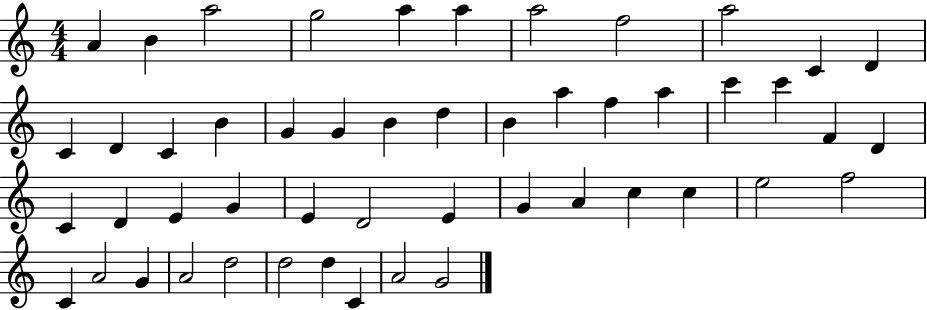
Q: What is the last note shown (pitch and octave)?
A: G4